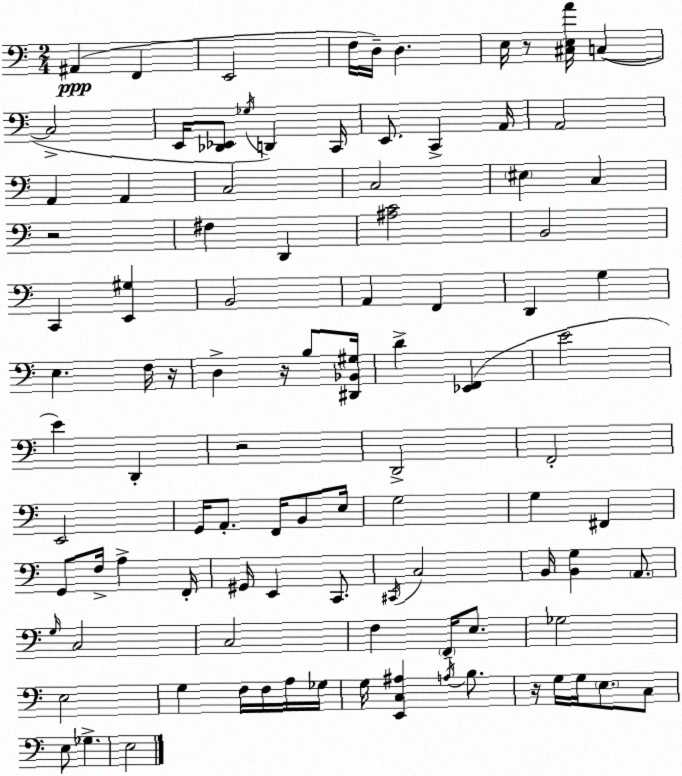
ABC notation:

X:1
T:
M:2/4
L:1/8
K:Am clef=bass
(!ppp!^A,,2 F,,2 | E,,4 | F,/2 !tenuto!D,/2) D,3 | E,/2 z [^C,E,A]/2 (=C,2- |
!accent!C,4 | E,,/2 [_D,,_E,,] {/_G,/2} =D,,2) C,,/2 | E,,3/2 !accent!C,,2 A,,/2 | A,,4 |
A,,2 A,,2 | C,4 | C,4 | ^E,2 C,2 |
z4 | ^F,2 D,,2 | [^A,C]4 | B,,4 |
C,,2 [E,,^G,]2 | B,,4 | A,,2 F,,2 | D,,2 G,2 |
E,3 F,/2 z/2 | !accent!D,2 z/2 B, [^D,,_B,,^G,]/2 | !accent!D2 ([_E,,F,,]2 | E4 |
E2) .D,,2 | z4 | !accent!D,,4 | .F,,4 |
E,,4 | G,,/2 .A,,3/2 F,,/2 B,, E,/2 | G,4 | G,2 ^F,,2 |
G,, !accent!F,/2 !accent!A,2 .F,,/2 | ^G,,/2 E,,2 C,,3/2 | {/^C,,/2} =C,4 | B,,/2 [B,,G,]2 A,,3/2 |
{G,/2} C,4 | C,4 | F,2 !tenuto!F,,/2 E,3/2 | _G,4 |
E,4 | G,2 F,/2 F,/2 A,/2 _G,/2 | G,/2 [E,,C,^A,]2 {/=A,/2} B,3/2 | z/2 G,/2 G,/2 E,3/2 C, |
E, !accent!_G,3 | E,4 |]